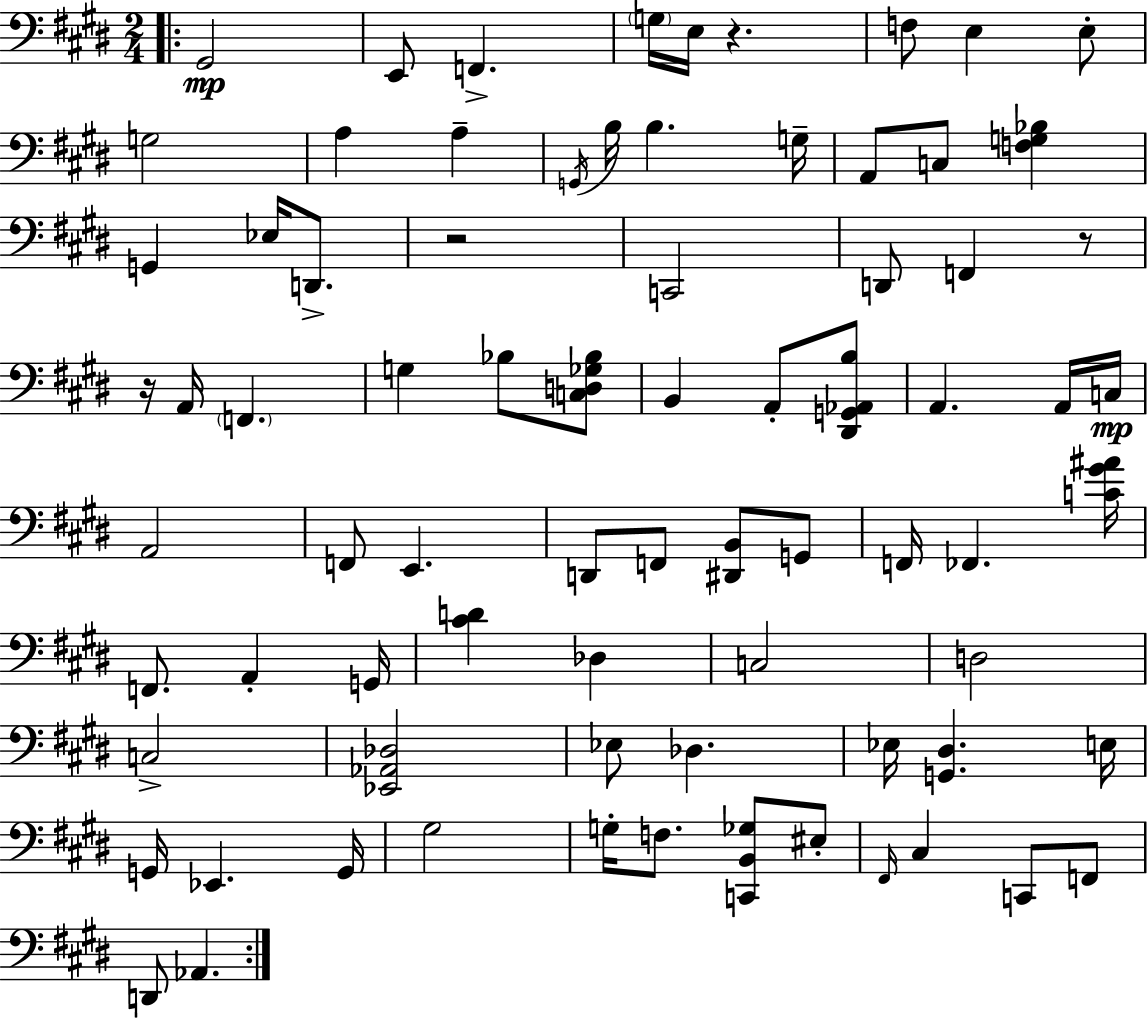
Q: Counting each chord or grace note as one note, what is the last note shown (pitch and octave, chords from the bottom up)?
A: Ab2